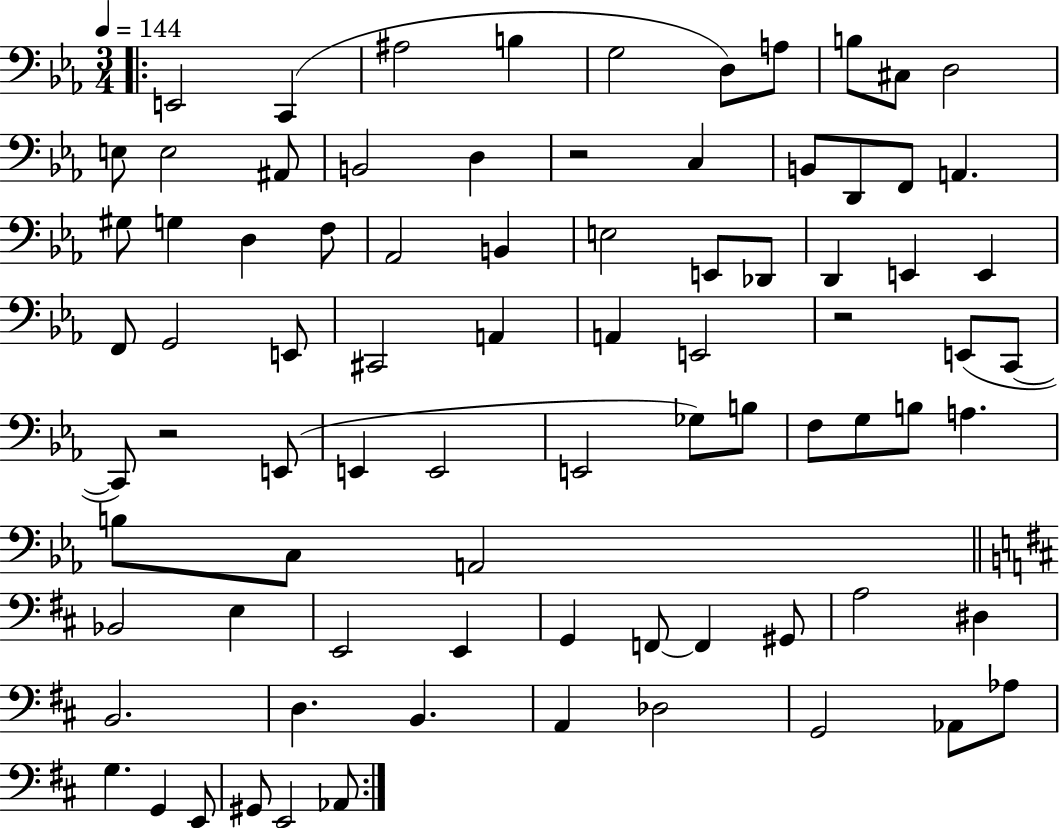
{
  \clef bass
  \numericTimeSignature
  \time 3/4
  \key ees \major
  \tempo 4 = 144
  \repeat volta 2 { \bar ".|:" e,2 c,4( | ais2 b4 | g2 d8) a8 | b8 cis8 d2 | \break e8 e2 ais,8 | b,2 d4 | r2 c4 | b,8 d,8 f,8 a,4. | \break gis8 g4 d4 f8 | aes,2 b,4 | e2 e,8 des,8 | d,4 e,4 e,4 | \break f,8 g,2 e,8 | cis,2 a,4 | a,4 e,2 | r2 e,8( c,8~ | \break c,8) r2 e,8( | e,4 e,2 | e,2 ges8) b8 | f8 g8 b8 a4. | \break b8 c8 a,2 | \bar "||" \break \key d \major bes,2 e4 | e,2 e,4 | g,4 f,8~ f,4 gis,8 | a2 dis4 | \break b,2. | d4. b,4. | a,4 des2 | g,2 aes,8 aes8 | \break g4. g,4 e,8 | gis,8 e,2 aes,8 | }
}